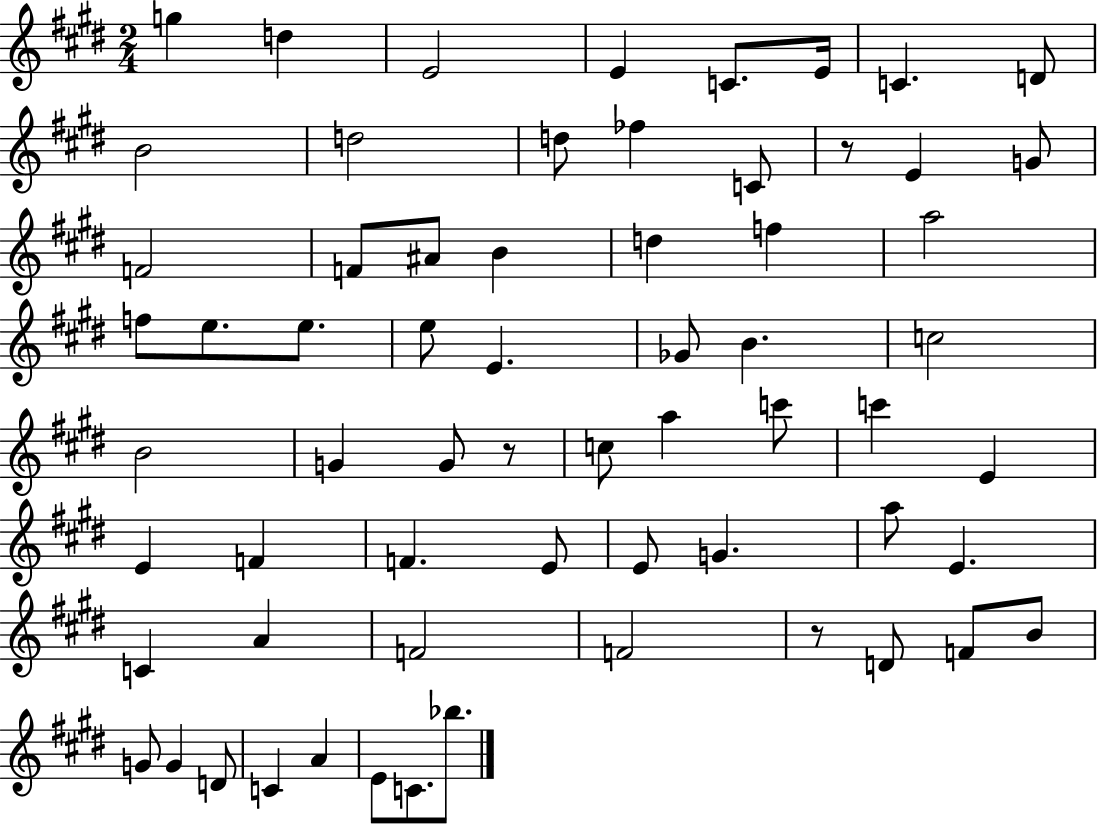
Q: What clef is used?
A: treble